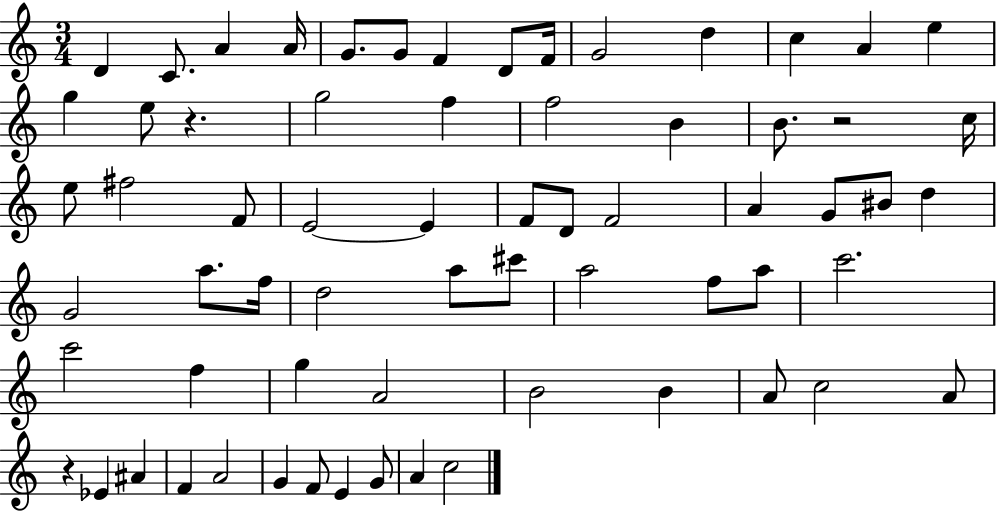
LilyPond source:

{
  \clef treble
  \numericTimeSignature
  \time 3/4
  \key c \major
  d'4 c'8. a'4 a'16 | g'8. g'8 f'4 d'8 f'16 | g'2 d''4 | c''4 a'4 e''4 | \break g''4 e''8 r4. | g''2 f''4 | f''2 b'4 | b'8. r2 c''16 | \break e''8 fis''2 f'8 | e'2~ e'4 | f'8 d'8 f'2 | a'4 g'8 bis'8 d''4 | \break g'2 a''8. f''16 | d''2 a''8 cis'''8 | a''2 f''8 a''8 | c'''2. | \break c'''2 f''4 | g''4 a'2 | b'2 b'4 | a'8 c''2 a'8 | \break r4 ees'4 ais'4 | f'4 a'2 | g'4 f'8 e'4 g'8 | a'4 c''2 | \break \bar "|."
}